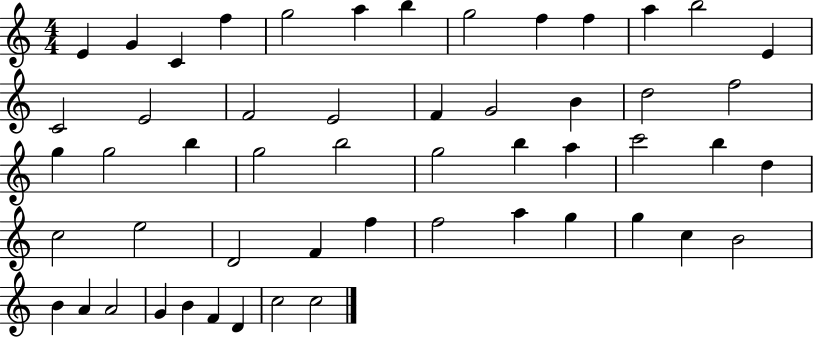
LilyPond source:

{
  \clef treble
  \numericTimeSignature
  \time 4/4
  \key c \major
  e'4 g'4 c'4 f''4 | g''2 a''4 b''4 | g''2 f''4 f''4 | a''4 b''2 e'4 | \break c'2 e'2 | f'2 e'2 | f'4 g'2 b'4 | d''2 f''2 | \break g''4 g''2 b''4 | g''2 b''2 | g''2 b''4 a''4 | c'''2 b''4 d''4 | \break c''2 e''2 | d'2 f'4 f''4 | f''2 a''4 g''4 | g''4 c''4 b'2 | \break b'4 a'4 a'2 | g'4 b'4 f'4 d'4 | c''2 c''2 | \bar "|."
}